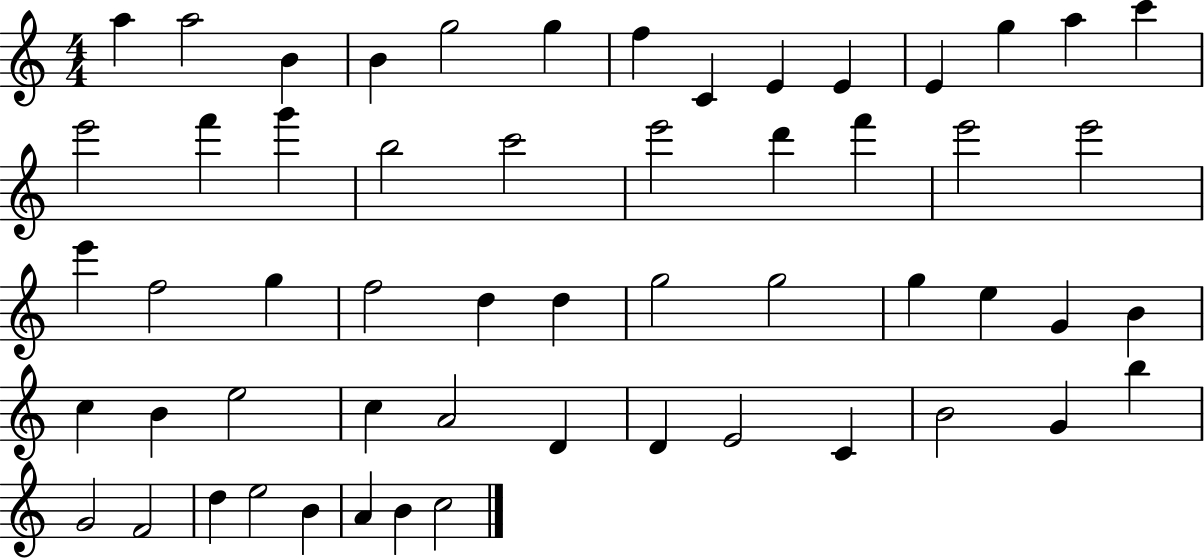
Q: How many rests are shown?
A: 0